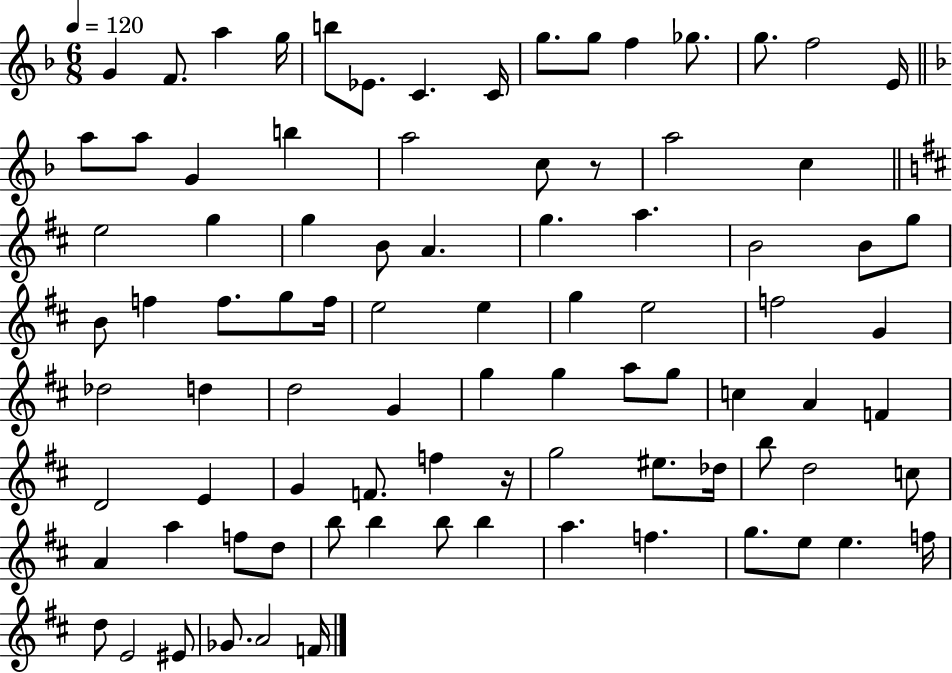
X:1
T:
M:6/8
L:1/8
Q:1/4=120
K:F
G2 F3/2 a2 g/2 | =b _E3/2 C3 C/2 | g3/2 g f2 _g3/2 | g3/2 f4 E/2 ||
K:F
a a G2 =b2 | a4 c z | a4 c2 ||
K:D
e4 g2 | g2 B A3 | g3 a3 | B4 B g |
B =f2 =f3/2 g =f/2 | e4 e2 | g2 e4 | =f4 G2 |
_d4 =d2 | d4 G2 | g2 g2 a g | =c2 A2 =F2 |
D4 E2 | G2 =F3/2 =f2 z/2 | g4 ^e3/2 _d/2 | b d4 =c |
A2 a2 =f d | b b2 b b2 | a3 =f3 | g3/2 e e3 =f/2 |
d E4 ^E | _G3/2 A4 =F/2 |]